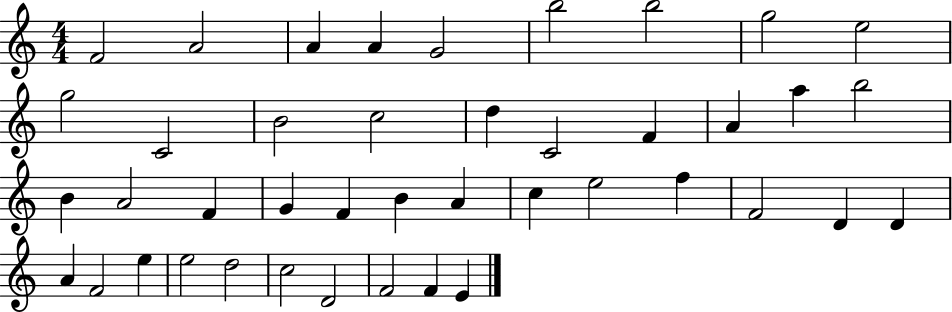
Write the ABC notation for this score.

X:1
T:
M:4/4
L:1/8
K:C
F4 A4 | A2 A2 G4 | b4 b4 | g4 e4 |
g4 C4 | B4 c4 | d2 C4 F2 | A2 a2 b4 |
B2 A4 F2 | G2 F2 B2 A2 | c2 e4 f2 | F4 D2 D2 |
A2 F4 e2 | e4 d4 | c4 D4 | F4 F2 E2 |]